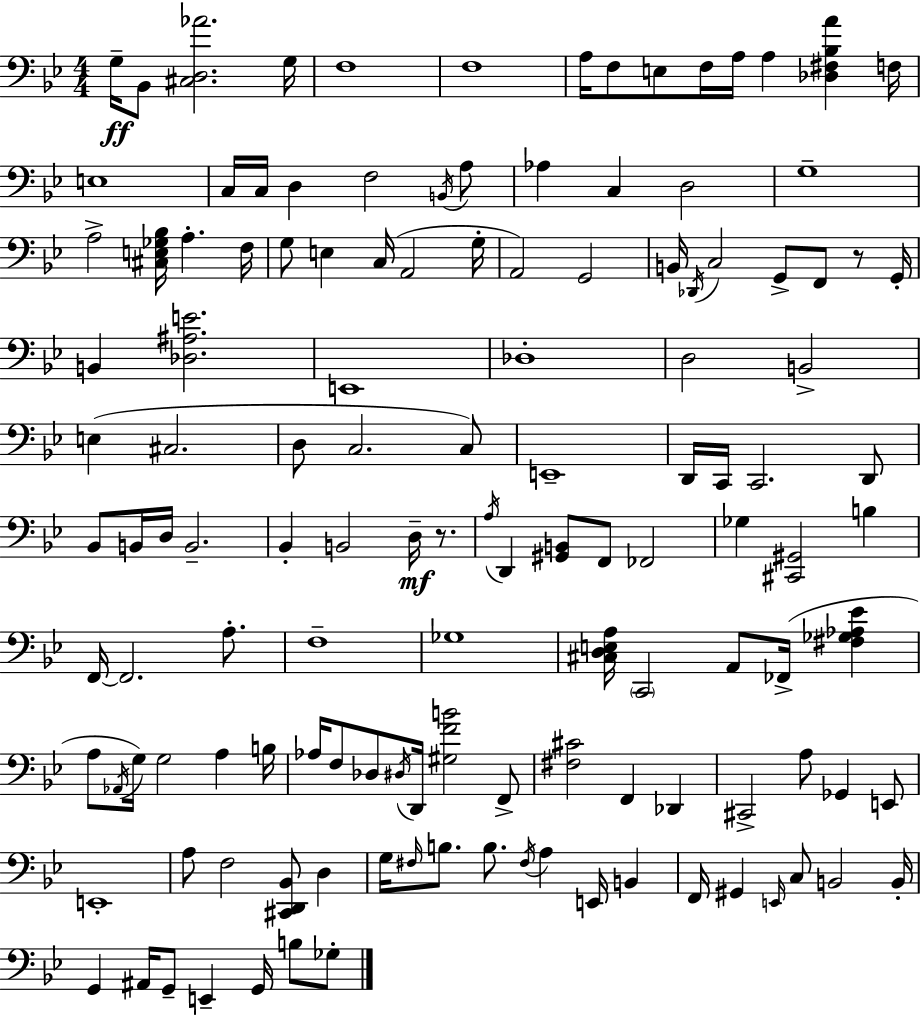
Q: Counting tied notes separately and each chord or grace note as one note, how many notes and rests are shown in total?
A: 131